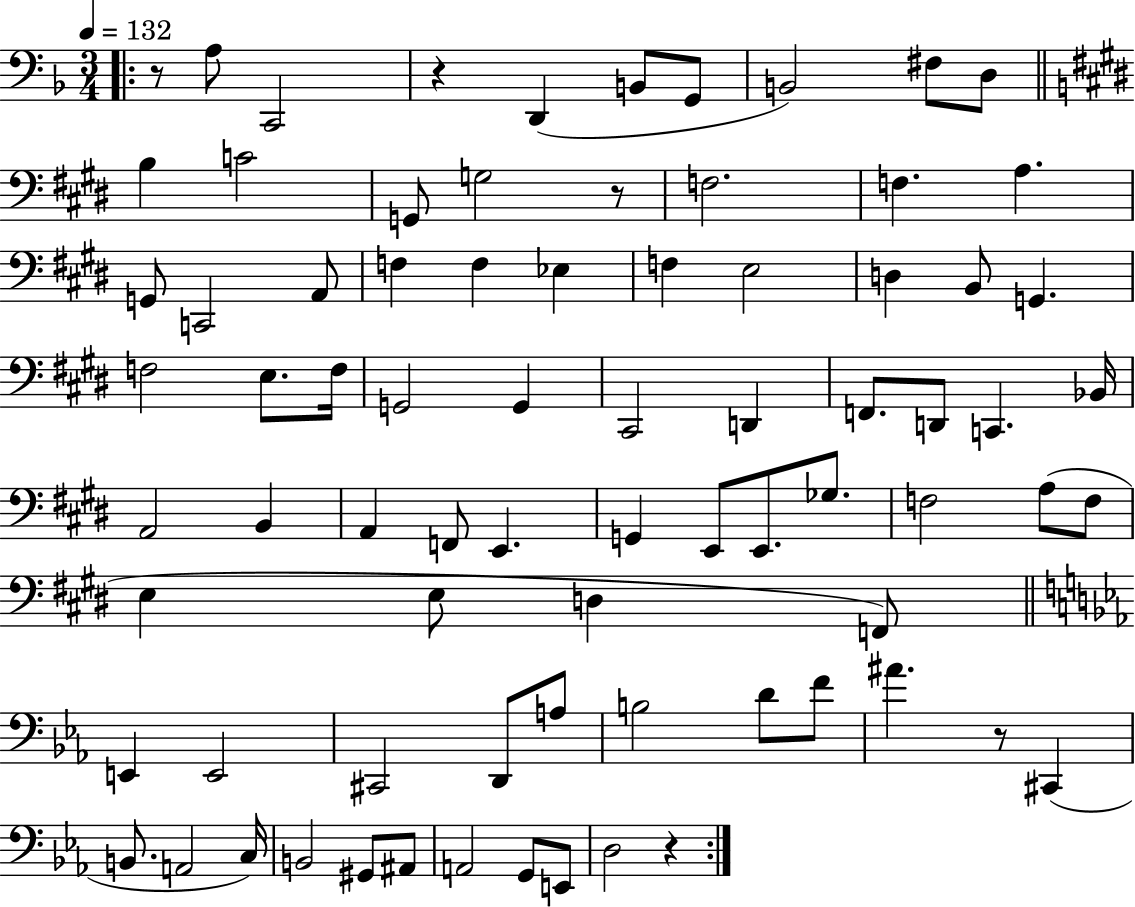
X:1
T:
M:3/4
L:1/8
Q:1/4=132
K:F clef=bass
|: z A, C,,4 | z2 (D,,2 =B,, G,, | =B,,4) ^F, D, ||
K:E clef=bass
B,2 =C4 | =G,, =G,4 z | =F,6 | =F,3 A,3 |
=G,, =C,,4 A,, | =F,2 =F,2 _E,2 | =F,2 E,4 | =D,2 B,, =G,,3 |
=F,4 E,3/2 =F,/2 | =G,,4 =G,,2 | C,,4 =D,,2 | =F,,3/2 =D,, =C,,3 _B,,/2 |
A,,4 B,,2 | A,,2 =F,, E,,3 | =G,,2 E,, E,,3/2 _G,3/2 | =F,4 (A, =F, |
E,2 E, =D,2 =F,,) ||
K:Cm clef=bass
=E,,2 =E,,4 | ^C,,4 D,, =A, | =B,4 D F | ^A3 z (^C,,2 |
=B,,3/2 =A,,4 C,/2) | =B,,4 ^G,, ^A,, | =A,,4 G,, =E,, | D,4 z2 :|